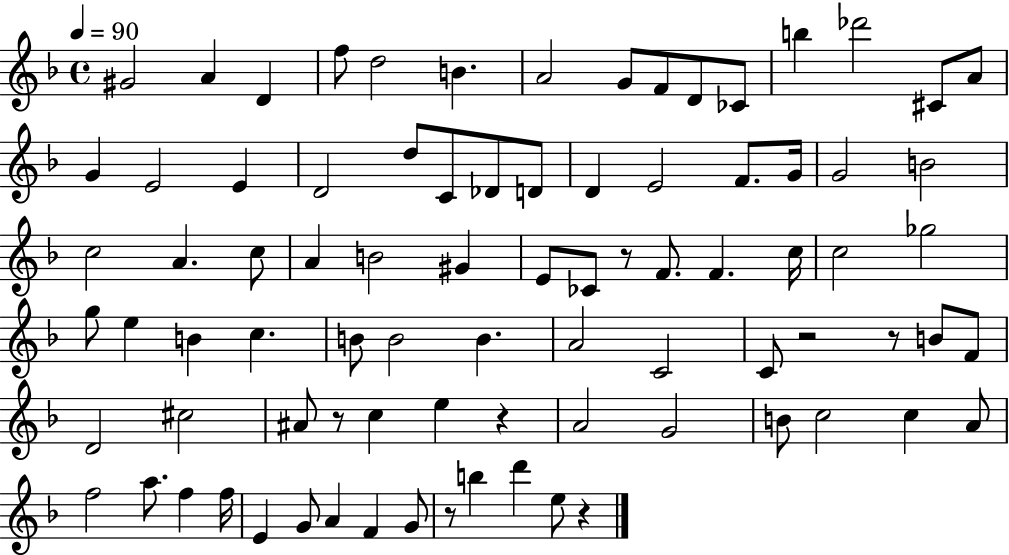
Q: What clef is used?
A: treble